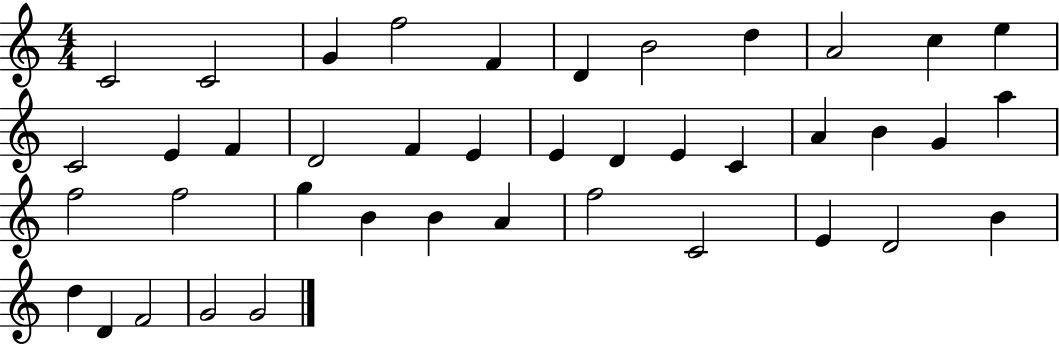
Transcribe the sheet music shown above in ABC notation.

X:1
T:
M:4/4
L:1/8
K:C
C4 C4 | G2 f4 F2 | D2 B4 d2 | A4 c2 e2 |
C4 E2 F2 | D4 F2 E2 | E2 D2 E2 C2 | A2 B2 G2 a2 |
f4 f4 | g2 B2 B2 A2 | f4 C4 | E2 D4 B2 |
d2 D2 F4 | G4 G4 |]